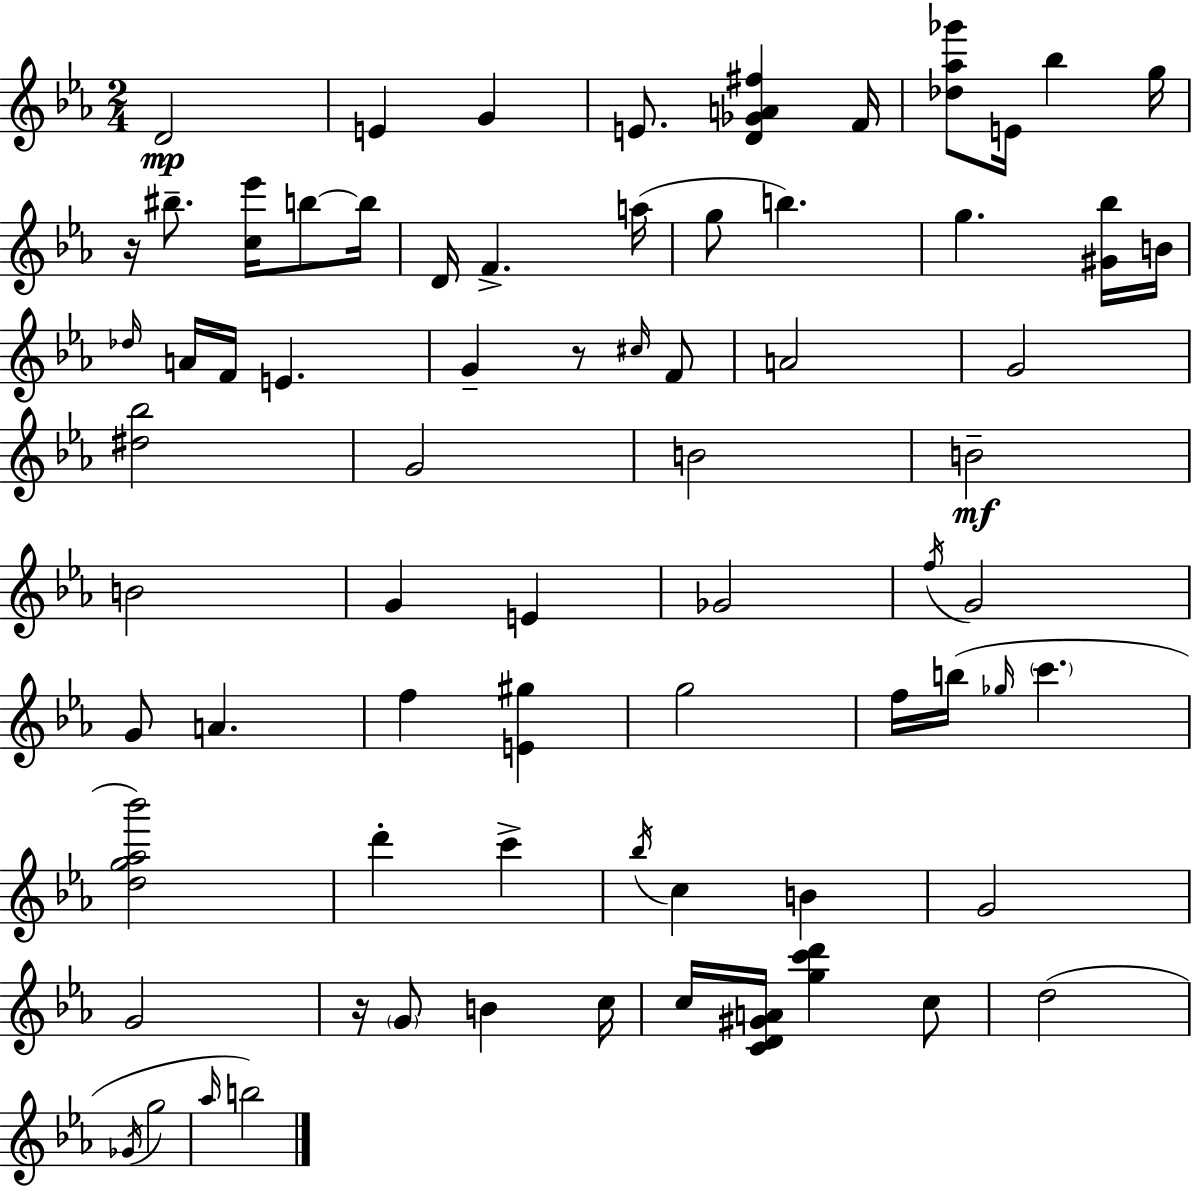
{
  \clef treble
  \numericTimeSignature
  \time 2/4
  \key ees \major
  d'2\mp | e'4 g'4 | e'8. <d' ges' a' fis''>4 f'16 | <des'' aes'' ges'''>8 e'16 bes''4 g''16 | \break r16 bis''8.-- <c'' ees'''>16 b''8~ b''16 | d'16 f'4.-> a''16( | g''8 b''4.) | g''4. <gis' bes''>16 b'16 | \break \grace { des''16 } a'16 f'16 e'4. | g'4-- r8 \grace { cis''16 } f'8 | a'2 | g'2 | \break <dis'' bes''>2 | g'2 | b'2 | b'2--\mf | \break b'2 | g'4 e'4 | ges'2 | \acciaccatura { f''16 } g'2 | \break g'8 a'4. | f''4 <e' gis''>4 | g''2 | f''16 b''16( \grace { ges''16 } \parenthesize c'''4. | \break <d'' g'' aes'' bes'''>2) | d'''4-. c'''4-> | \acciaccatura { bes''16 } c''4 b'4 | g'2 | \break g'2 | r16 \parenthesize g'8 b'4 c''16 | c''16 <c' d' gis' a'>16 <g'' c''' d'''>4 c''8 | d''2( | \break \acciaccatura { ges'16 } g''2 | \grace { aes''16 }) b''2 | \bar "|."
}